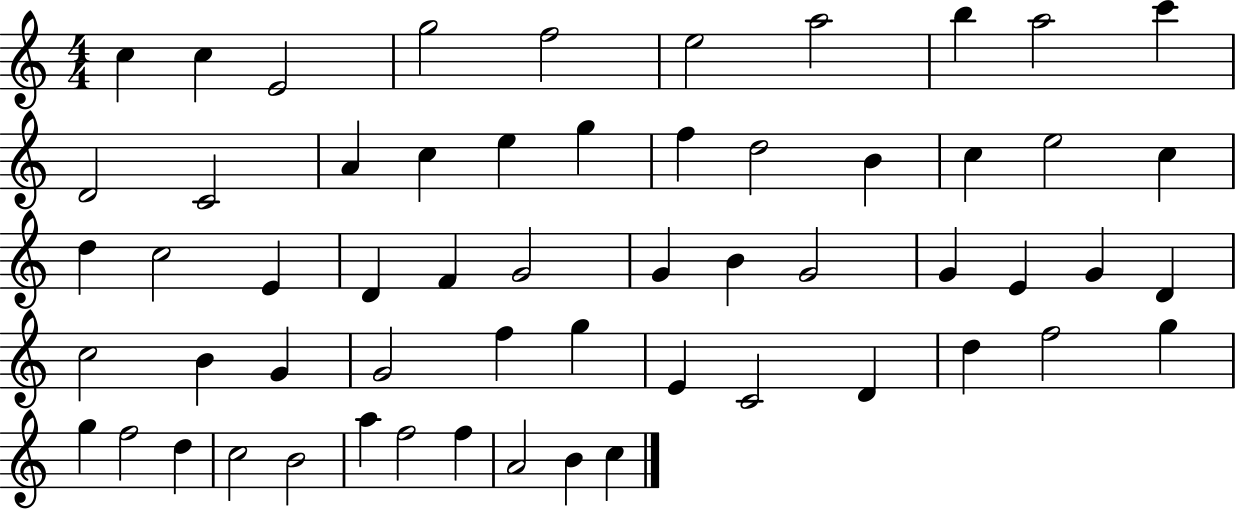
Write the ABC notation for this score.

X:1
T:
M:4/4
L:1/8
K:C
c2 c2 E4 | g4 f4 | e4 a4 | b2 a4 c'2 |
D4 C4 | A2 c2 e2 g2 | f2 d4 B2 | c2 e4 c2 |
d2 c4 E2 | D2 F2 G4 | G2 B2 G4 | G2 E2 G2 D2 |
c4 B2 G2 | G4 f2 g2 | E2 C4 D2 | d2 f4 g2 |
g2 f4 d2 | c4 B4 | a2 f4 f2 | A4 B2 c2 |]